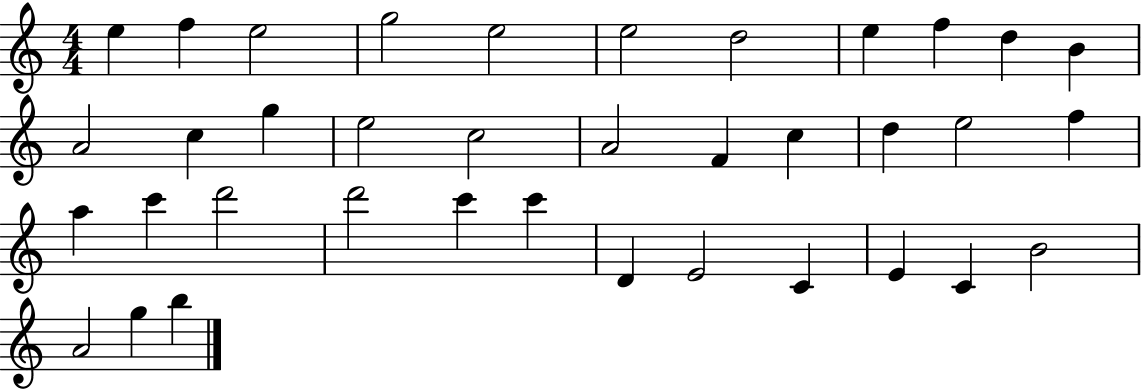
{
  \clef treble
  \numericTimeSignature
  \time 4/4
  \key c \major
  e''4 f''4 e''2 | g''2 e''2 | e''2 d''2 | e''4 f''4 d''4 b'4 | \break a'2 c''4 g''4 | e''2 c''2 | a'2 f'4 c''4 | d''4 e''2 f''4 | \break a''4 c'''4 d'''2 | d'''2 c'''4 c'''4 | d'4 e'2 c'4 | e'4 c'4 b'2 | \break a'2 g''4 b''4 | \bar "|."
}